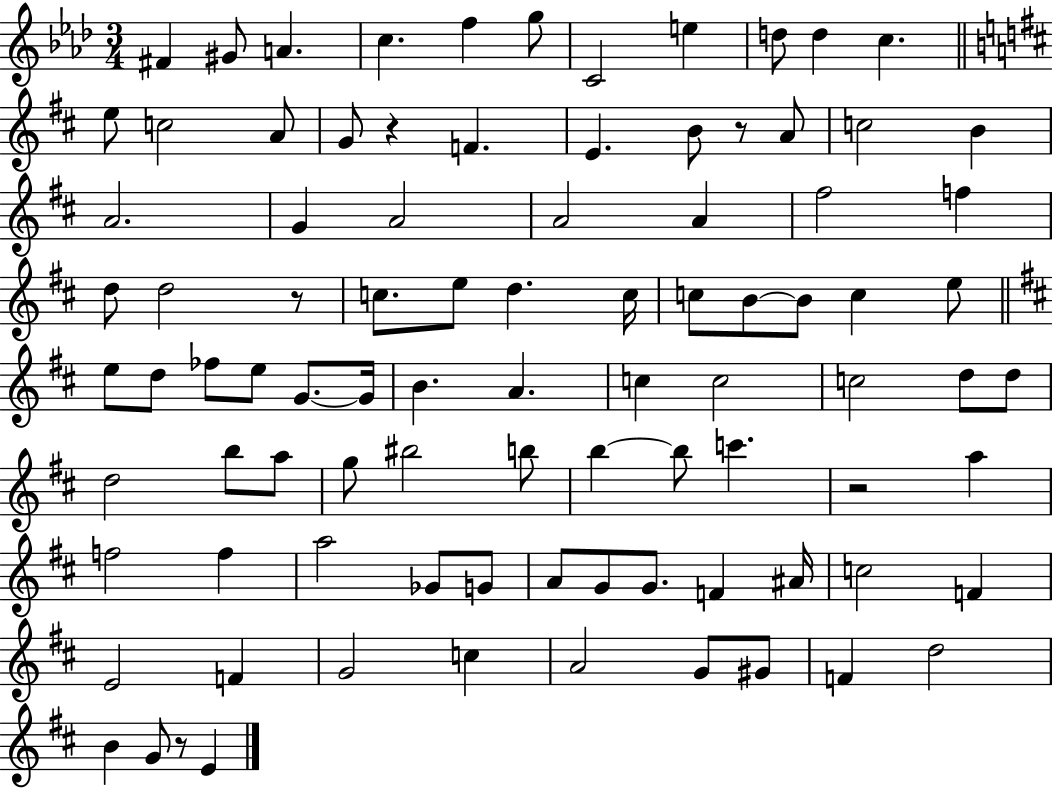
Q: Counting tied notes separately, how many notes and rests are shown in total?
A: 91